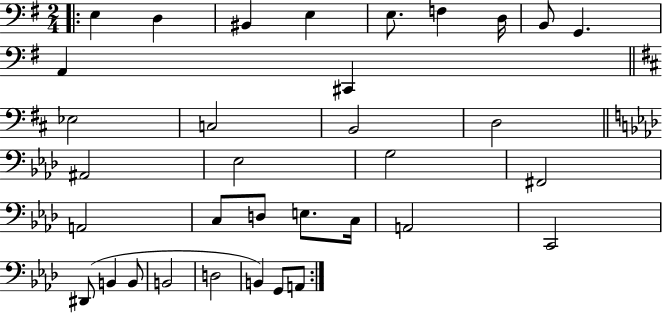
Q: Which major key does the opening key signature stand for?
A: G major